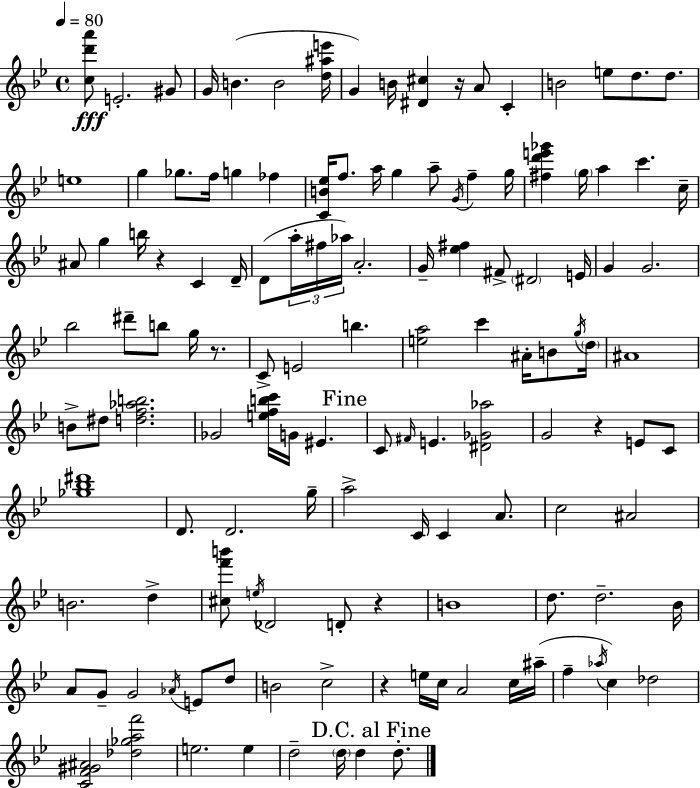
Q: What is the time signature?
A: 4/4